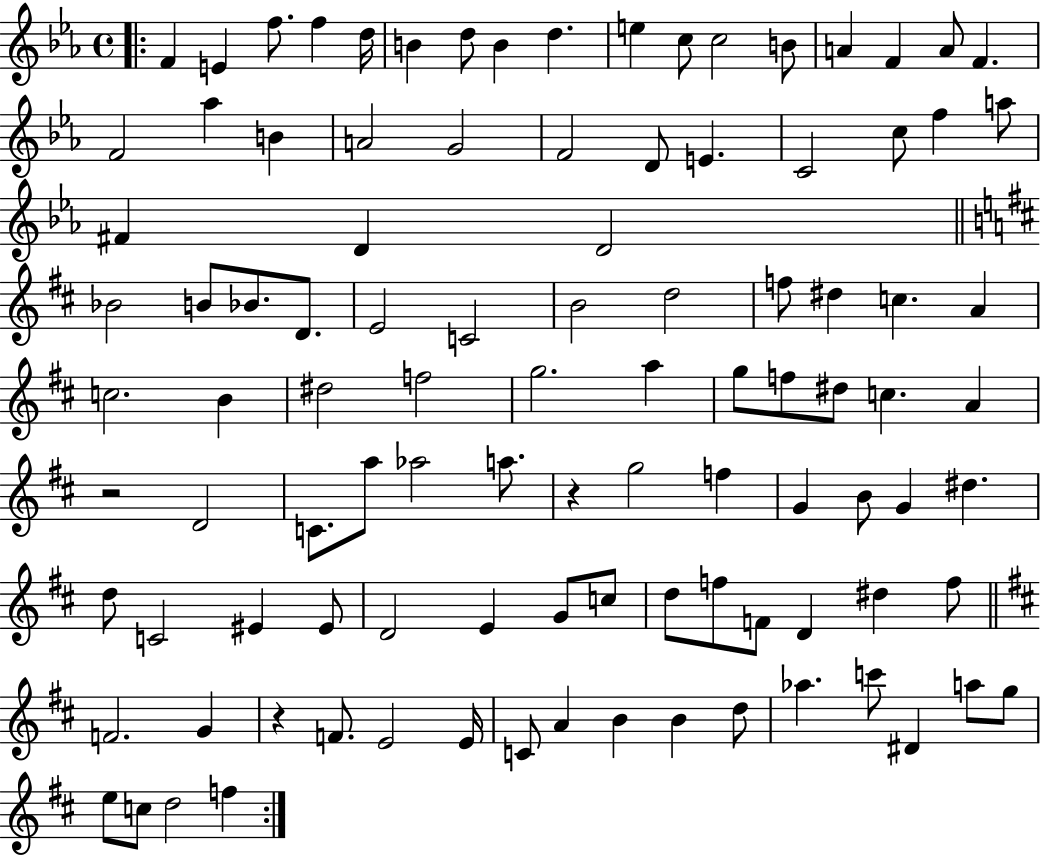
{
  \clef treble
  \time 4/4
  \defaultTimeSignature
  \key ees \major
  \repeat volta 2 { \bar ".|:" f'4 e'4 f''8. f''4 d''16 | b'4 d''8 b'4 d''4. | e''4 c''8 c''2 b'8 | a'4 f'4 a'8 f'4. | \break f'2 aes''4 b'4 | a'2 g'2 | f'2 d'8 e'4. | c'2 c''8 f''4 a''8 | \break fis'4 d'4 d'2 | \bar "||" \break \key b \minor bes'2 b'8 bes'8. d'8. | e'2 c'2 | b'2 d''2 | f''8 dis''4 c''4. a'4 | \break c''2. b'4 | dis''2 f''2 | g''2. a''4 | g''8 f''8 dis''8 c''4. a'4 | \break r2 d'2 | c'8. a''8 aes''2 a''8. | r4 g''2 f''4 | g'4 b'8 g'4 dis''4. | \break d''8 c'2 eis'4 eis'8 | d'2 e'4 g'8 c''8 | d''8 f''8 f'8 d'4 dis''4 f''8 | \bar "||" \break \key d \major f'2. g'4 | r4 f'8. e'2 e'16 | c'8 a'4 b'4 b'4 d''8 | aes''4. c'''8 dis'4 a''8 g''8 | \break e''8 c''8 d''2 f''4 | }
}